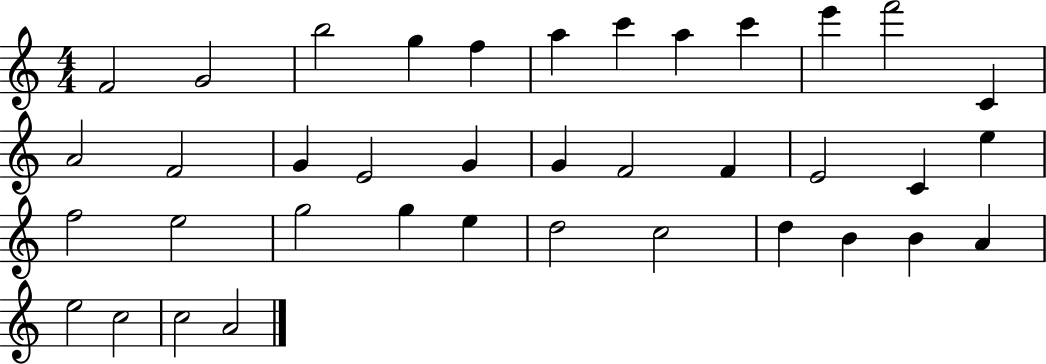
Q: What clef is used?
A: treble